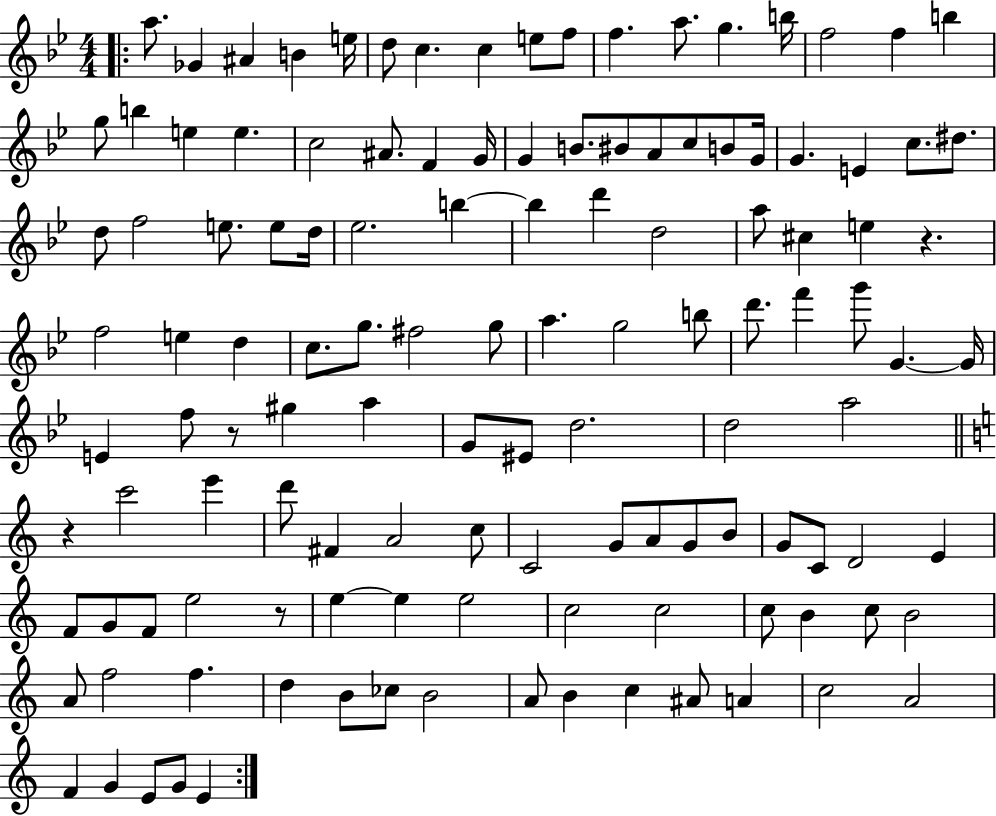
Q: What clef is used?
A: treble